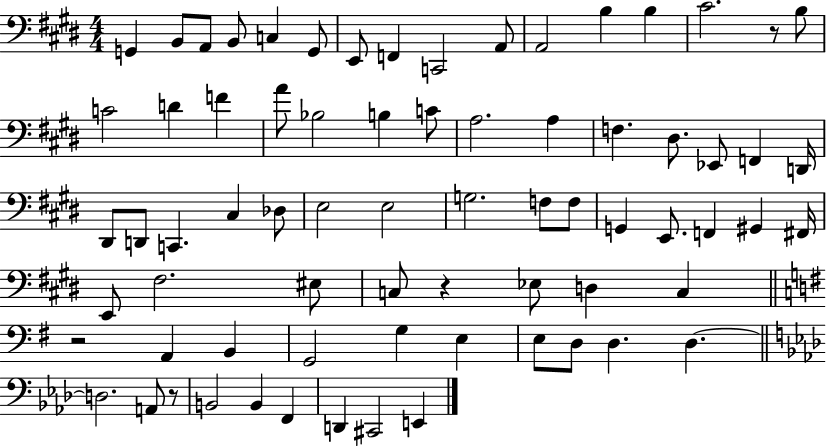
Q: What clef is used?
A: bass